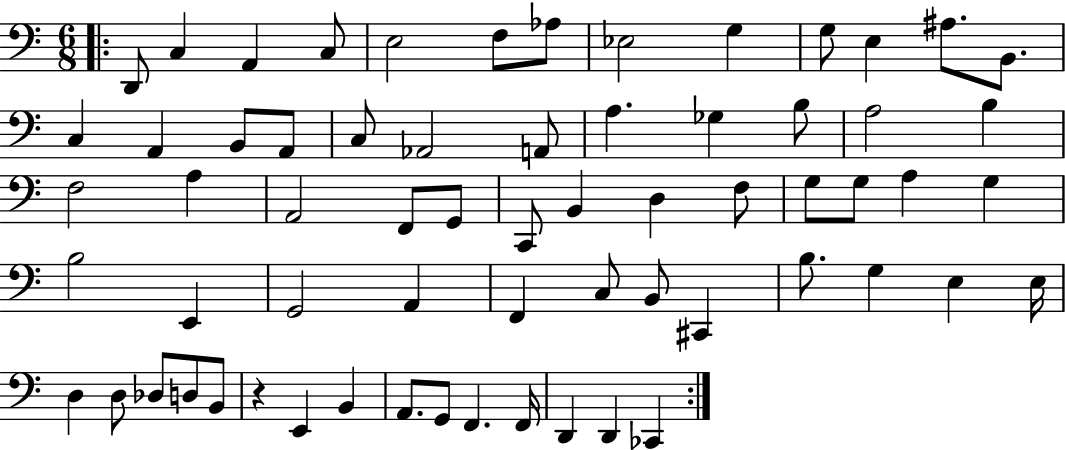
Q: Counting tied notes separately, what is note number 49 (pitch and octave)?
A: E3